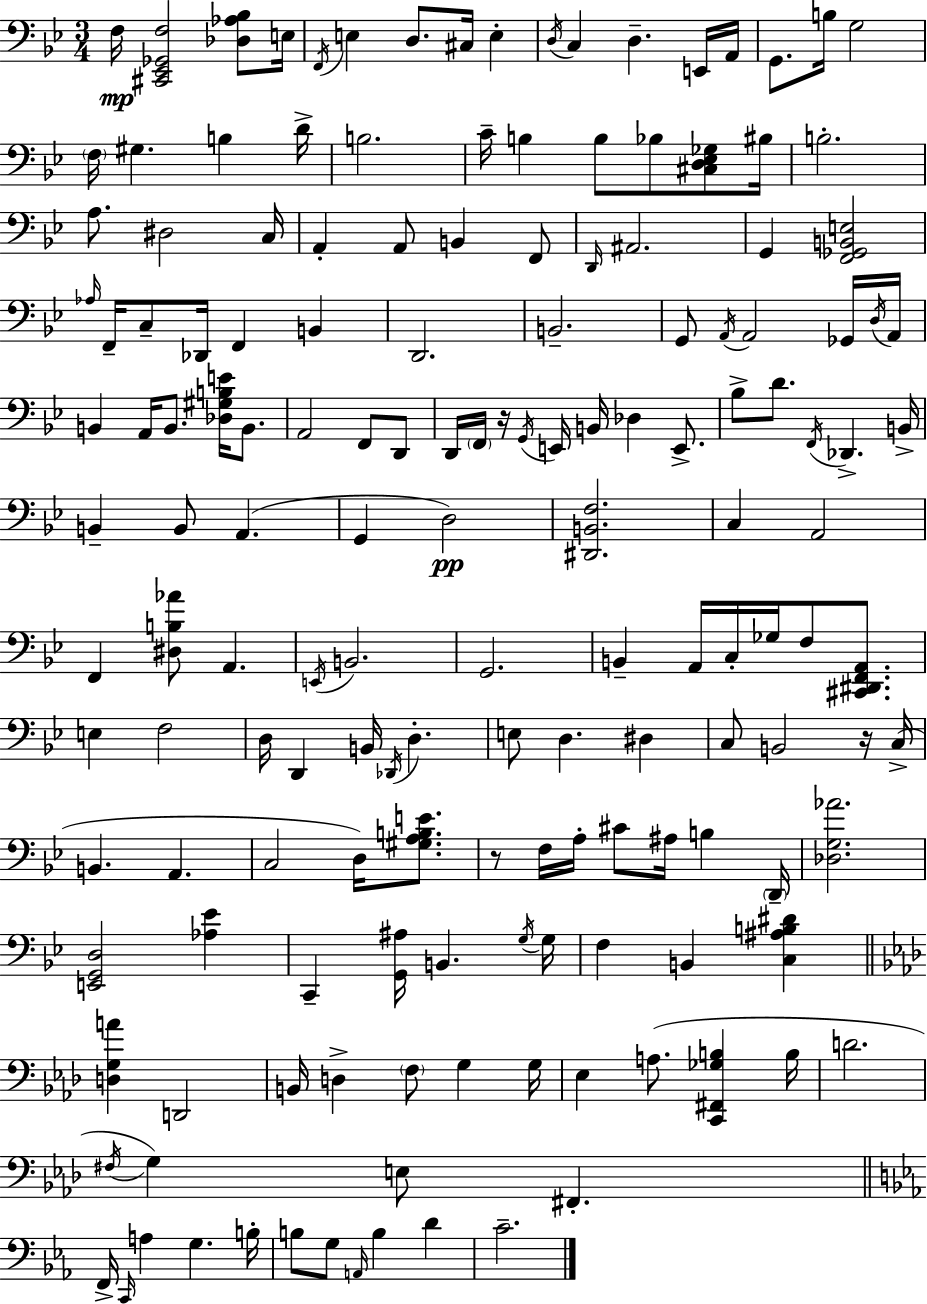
F3/s [C#2,Eb2,Gb2,F3]/h [Db3,Ab3,Bb3]/e E3/s {F2/s} E3/q D3/e. C#3/s E3/q {D3/s} C3/q D3/q. E2/s A2/s G2/e. B3/s G3/h F3/s G#3/q. B3/q D4/s B3/h. C4/s B3/q B3/e Bb3/e [C#3,D3,Eb3,Gb3]/e B#3/s B3/h. A3/e. D#3/h C3/s A2/q A2/e B2/q F2/e {D2/s} A#2/h. G2/q [F2,Gb2,B2,E3]/h {Ab3/s} F2/s C3/e Db2/s F2/q B2/q D2/h. B2/h. G2/e {A2/s} A2/h Gb2/s {D3/s} A2/s B2/q A2/s B2/e. [Db3,G#3,B3,E4]/s B2/e. A2/h F2/e D2/e D2/s F2/s R/s {G2/s} E2/s B2/s Db3/q E2/e. Bb3/e D4/e. {F2/s} Db2/q. B2/s B2/q B2/e A2/q. G2/q D3/h [D#2,B2,F3]/h. C3/q A2/h F2/q [D#3,B3,Ab4]/e A2/q. {E2/s} B2/h. G2/h. B2/q A2/s C3/s Gb3/s F3/e [C#2,D#2,F2,A2]/e. E3/q F3/h D3/s D2/q B2/s {Db2/s} D3/q. E3/e D3/q. D#3/q C3/e B2/h R/s C3/s B2/q. A2/q. C3/h D3/s [G#3,A3,B3,E4]/e. R/e F3/s A3/s C#4/e A#3/s B3/q D2/s [Db3,G3,Ab4]/h. [E2,G2,D3]/h [Ab3,Eb4]/q C2/q [G2,A#3]/s B2/q. {G3/s} G3/s F3/q B2/q [C3,A#3,B3,D#4]/q [D3,G3,A4]/q D2/h B2/s D3/q F3/e G3/q G3/s Eb3/q A3/e. [C2,F#2,Gb3,B3]/q B3/s D4/h. {F#3/s} G3/q E3/e F#2/q. F2/s {C2/s} A3/q G3/q. B3/s B3/e G3/e {A2/s} B3/q D4/q C4/h.